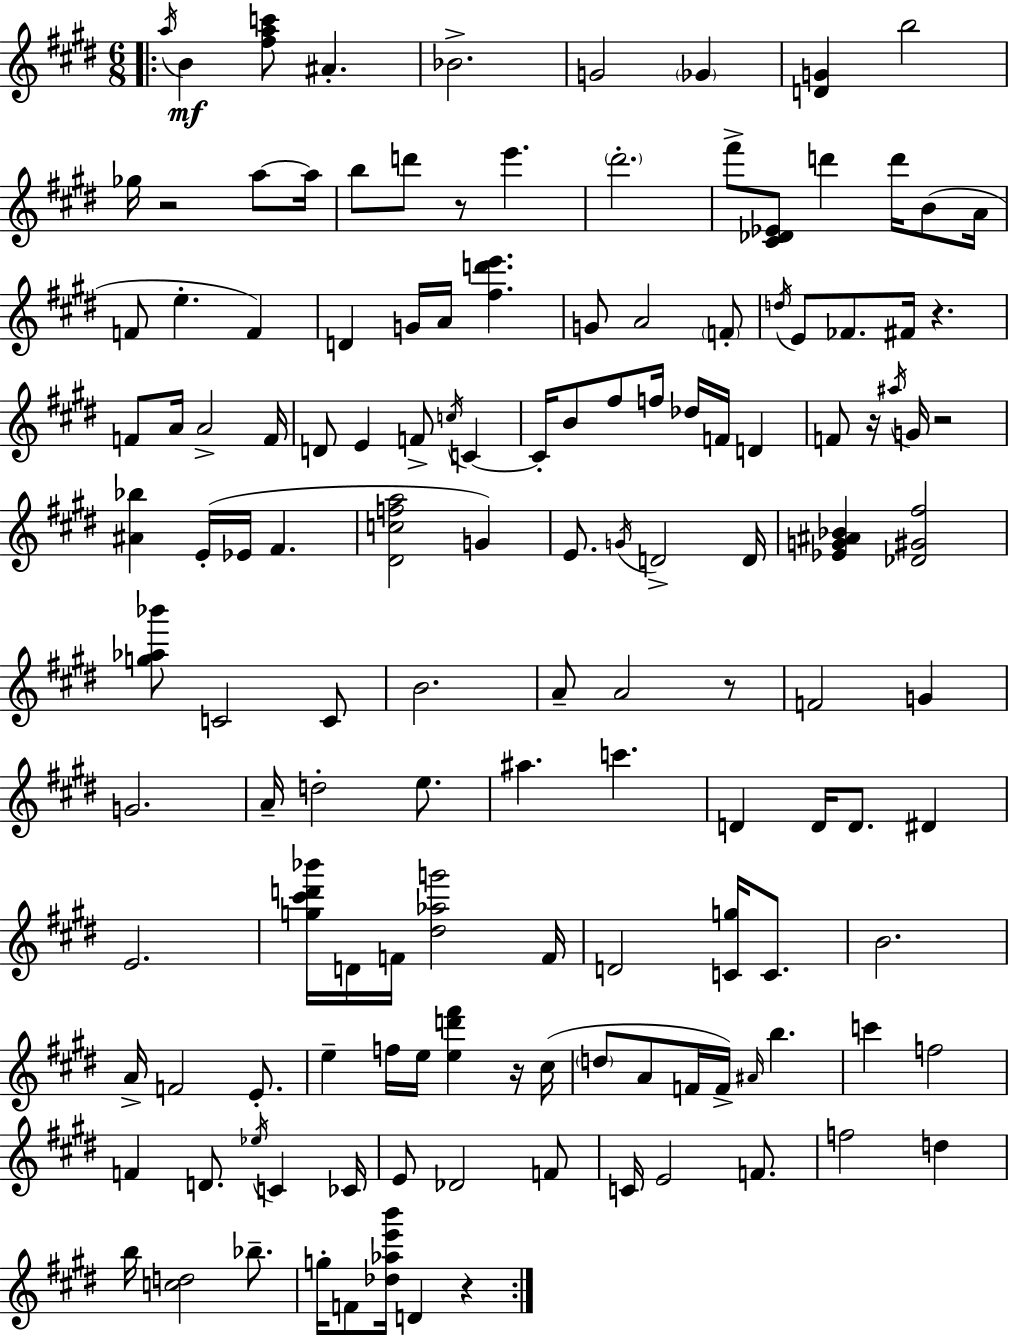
X:1
T:
M:6/8
L:1/8
K:E
|: {/a/2} !mf!B2 [fa=c'] .^A3 | !accent!_B6 | =G4 _G2 | [=D=G]2 b4 |
_g/2 z4 a- a/2 | b =d' z e'3 | .d'6 | !accent!f' [C_D_E] =d'2 =d'/2 (B A/2 |
=F .e3 =F2) | =D2 =G/2 A/2 [f=d'e']3 | =G A4 .=F | {/=d/2} E _F3/2 ^F/2 z3 |
=F A/2 !accent!A4 =F/2 | =D E2 !accent!=F {/=c/2} =C2- | .=C/2 B f =f/2 _d/2 =F/2 =D2 | =F z/2 {/^a/2} =G/2 z4 |
[^A_b]2 (.E/2 _E/2 F3 | [D=c=fa]4 =G2) | E3/2 {/=G/2} !accent!=D4 =D/2 | [_E=G^A_B]2 [_D^Gf]4 |
[=g_a_b'] =C4 =C | B6 | !tenuto!A A4 z | =F4 =G2 |
=G6 | !tenuto!A/2 .=d4 e3/2 | ^a3 =c'3 | =D2 =D/2 =D3/2 ^D2 |
E6 | [=gc'=d'_b']/2 =D/2 =F/2 [^d_a=g']4 =F/2 | =D4 [=C=g]/2 =C3/2 | B6 |
!accent!A/2 =F4 .E3/2 | !tenuto!e2 =f/2 e/2 [e=d'^f']2 z/2 (c/2 | =d A =F/2 !accent!=F/2) {^A/2} b3 | =c'2 =f4 |
=F2 =D3/2 {/_e/2} =C2 _C/2 | E _D4 =F | =C/2 E4 =F3/2 | =f4 =d2 |
b/2 [=c=d]4 !tenuto!_b3/2 | .=g/2 =F [_d_ae'b']/2 =D2 z2 :|